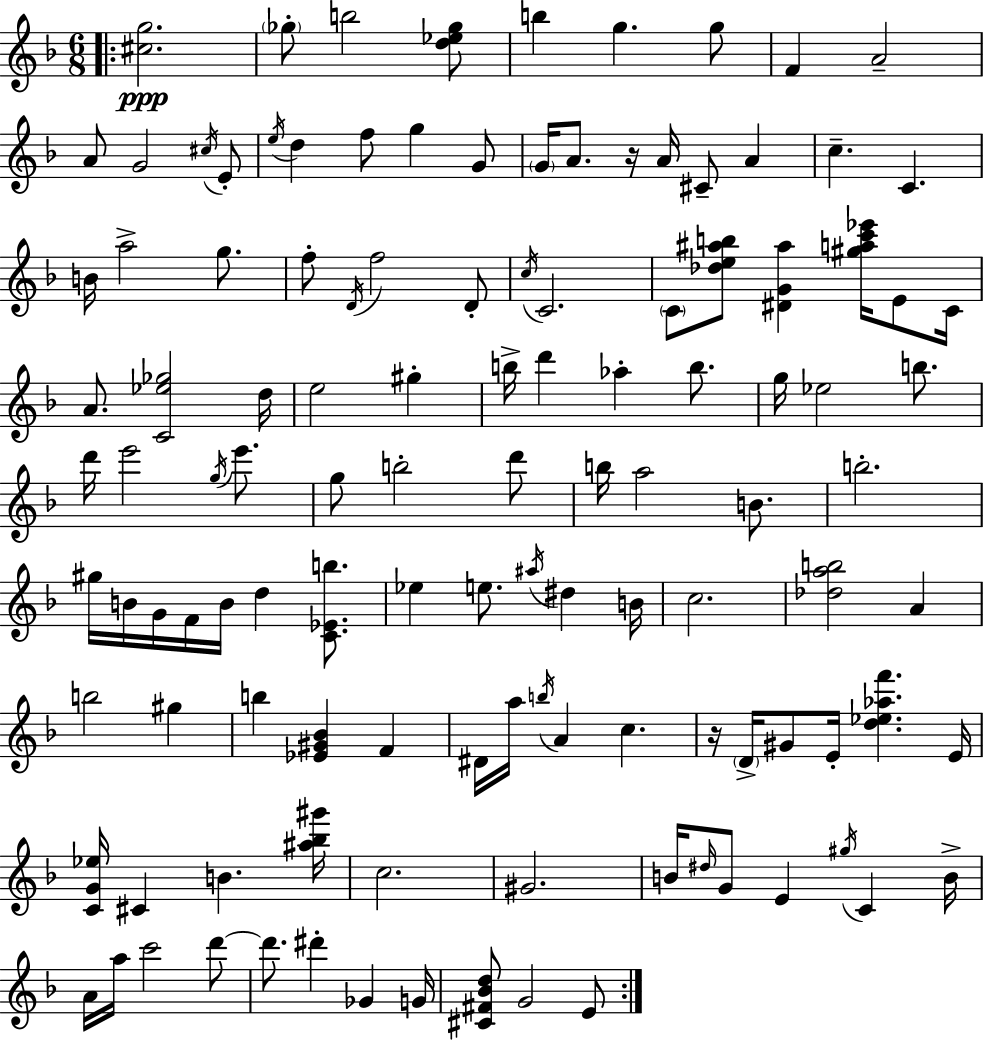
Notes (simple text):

[C#5,G5]/h. Gb5/e B5/h [D5,Eb5,Gb5]/e B5/q G5/q. G5/e F4/q A4/h A4/e G4/h {C#5/s} E4/e {E5/s} D5/q F5/e G5/q G4/e G4/s A4/e. R/s A4/s C#4/e A4/q C5/q. C4/q. B4/s A5/h G5/e. F5/e {D4/s} F5/h D4/e {C5/s} C4/h. C4/e [Db5,E5,A#5,B5]/e [D#4,G4,A#5]/q [G#5,A5,C6,Eb6]/s E4/e C4/s A4/e. [C4,Eb5,Gb5]/h D5/s E5/h G#5/q B5/s D6/q Ab5/q B5/e. G5/s Eb5/h B5/e. D6/s E6/h {G5/s} E6/e. G5/e B5/h D6/e B5/s A5/h B4/e. B5/h. G#5/s B4/s G4/s F4/s B4/s D5/q [C4,Eb4,B5]/e. Eb5/q E5/e. {A#5/s} D#5/q B4/s C5/h. [Db5,A5,B5]/h A4/q B5/h G#5/q B5/q [Eb4,G#4,Bb4]/q F4/q D#4/s A5/s {B5/s} A4/q C5/q. R/s D4/s G#4/e E4/s [D5,Eb5,Ab5,F6]/q. E4/s [C4,G4,Eb5]/s C#4/q B4/q. [A#5,Bb5,G#6]/s C5/h. G#4/h. B4/s {D#5/s} G4/e E4/q {G#5/s} C4/q B4/s A4/s A5/s C6/h D6/e D6/e. D#6/q Gb4/q G4/s [C#4,F#4,Bb4,D5]/e G4/h E4/e